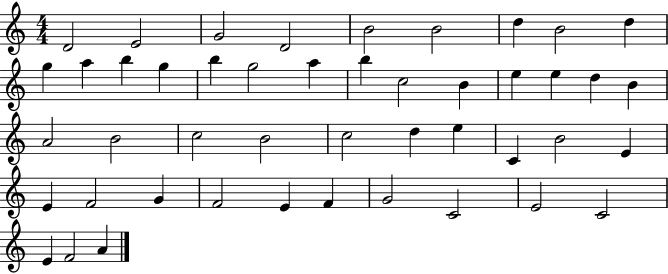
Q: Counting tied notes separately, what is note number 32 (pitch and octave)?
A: B4